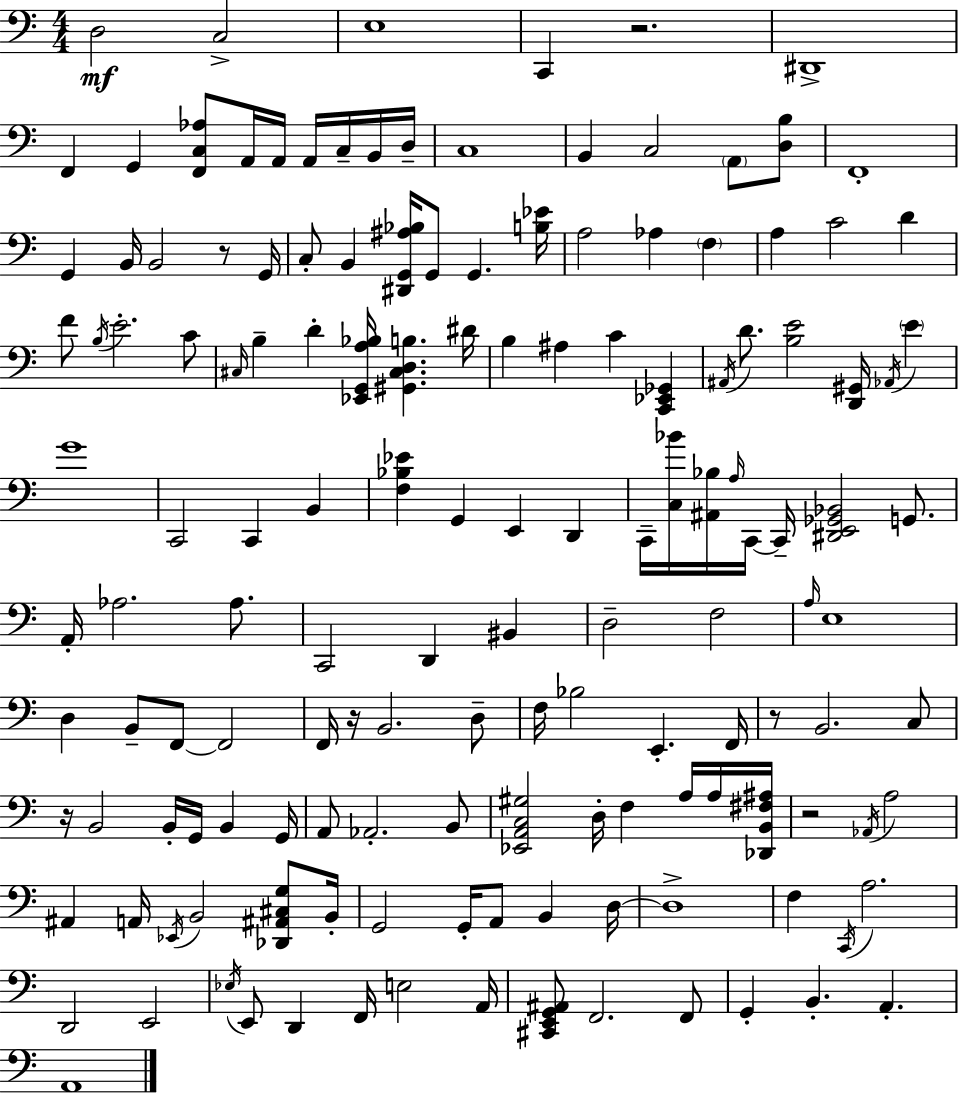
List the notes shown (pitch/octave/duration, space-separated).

D3/h C3/h E3/w C2/q R/h. D#2/w F2/q G2/q [F2,C3,Ab3]/e A2/s A2/s A2/s C3/s B2/s D3/s C3/w B2/q C3/h A2/e [D3,B3]/e F2/w G2/q B2/s B2/h R/e G2/s C3/e B2/q [D#2,G2,A#3,Bb3]/s G2/e G2/q. [B3,Eb4]/s A3/h Ab3/q F3/q A3/q C4/h D4/q F4/e {B3/s} E4/h. C4/e {C#3/s} B3/q D4/q [Eb2,G2,A3,Bb3]/s [G#2,C#3,D3,B3]/q. D#4/s B3/q A#3/q C4/q [C2,Eb2,Gb2]/q {A#2/s} D4/e. [B3,E4]/h [D2,G#2]/s {Ab2/s} E4/q G4/w C2/h C2/q B2/q [F3,Bb3,Eb4]/q G2/q E2/q D2/q C2/s [C3,Bb4]/s [A#2,Bb3]/s {A3/s} C2/s C2/s [D#2,E2,Gb2,Bb2]/h G2/e. A2/s Ab3/h. Ab3/e. C2/h D2/q B#2/q D3/h F3/h {A3/s} E3/w D3/q B2/e F2/e F2/h F2/s R/s B2/h. D3/e F3/s Bb3/h E2/q. F2/s R/e B2/h. C3/e R/s B2/h B2/s G2/s B2/q G2/s A2/e Ab2/h. B2/e [Eb2,A2,C3,G#3]/h D3/s F3/q A3/s A3/s [Db2,B2,F#3,A#3]/s R/h {Ab2/s} A3/h A#2/q A2/s {Eb2/s} B2/h [Db2,A#2,C#3,G3]/e B2/s G2/h G2/s A2/e B2/q D3/s D3/w F3/q {C2/s} A3/h. D2/h E2/h {Eb3/s} E2/e D2/q F2/s E3/h A2/s [C#2,E2,G2,A#2]/e F2/h. F2/e G2/q B2/q. A2/q. A2/w